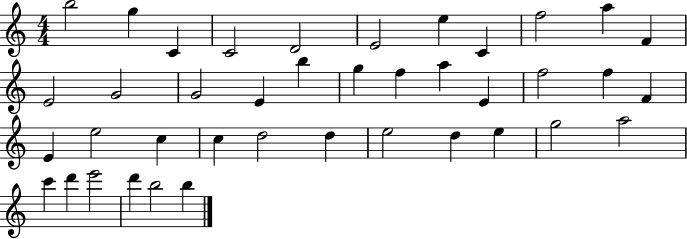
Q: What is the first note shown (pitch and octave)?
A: B5